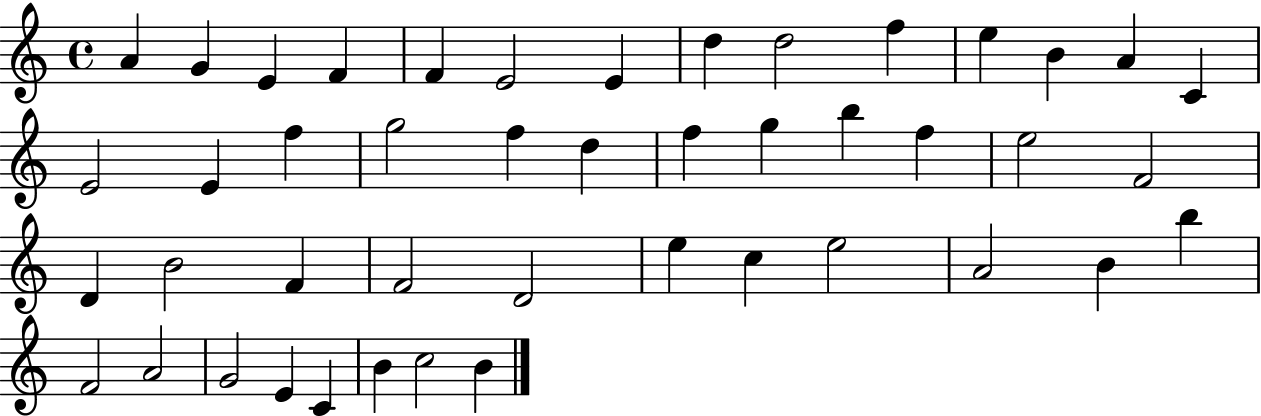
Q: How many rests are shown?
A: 0